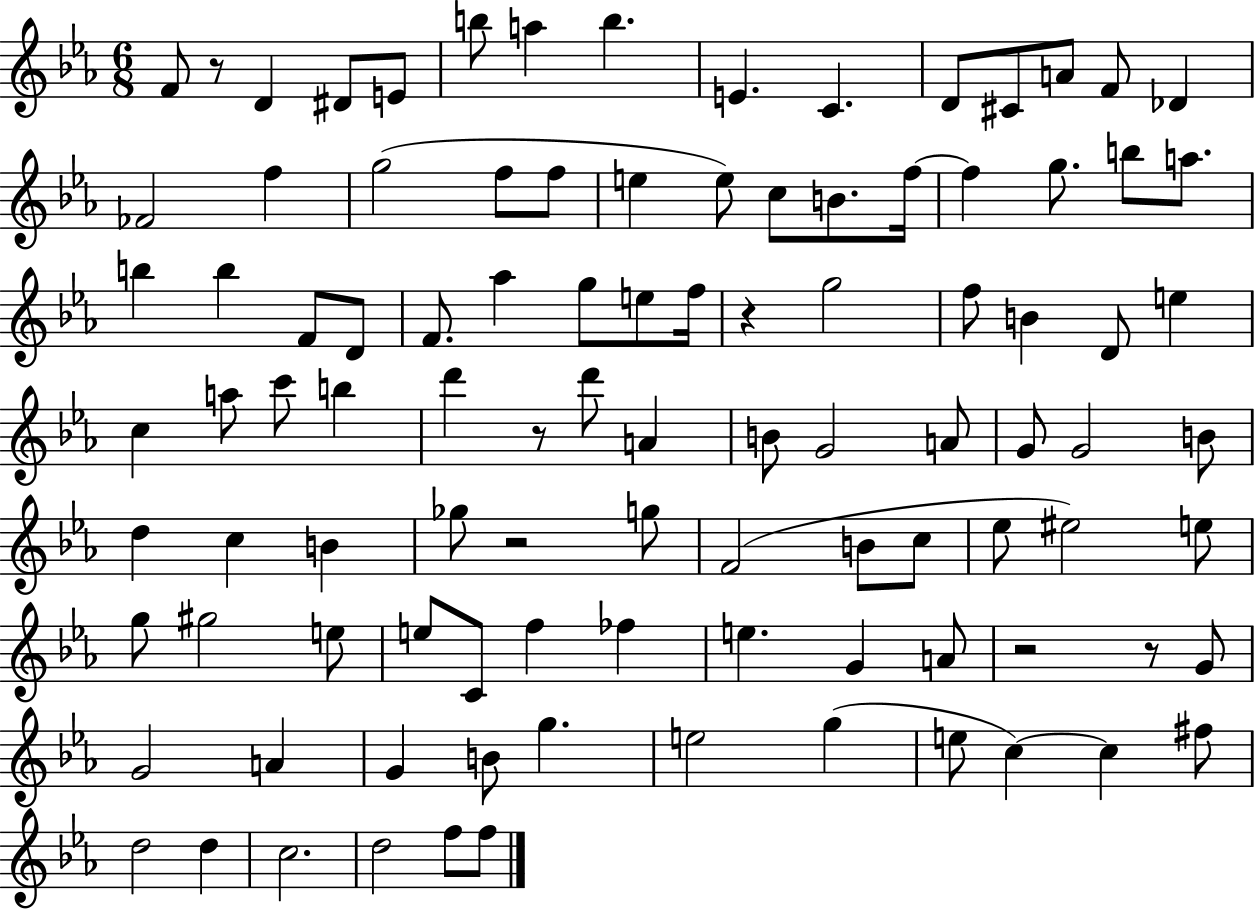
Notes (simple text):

F4/e R/e D4/q D#4/e E4/e B5/e A5/q B5/q. E4/q. C4/q. D4/e C#4/e A4/e F4/e Db4/q Fb4/h F5/q G5/h F5/e F5/e E5/q E5/e C5/e B4/e. F5/s F5/q G5/e. B5/e A5/e. B5/q B5/q F4/e D4/e F4/e. Ab5/q G5/e E5/e F5/s R/q G5/h F5/e B4/q D4/e E5/q C5/q A5/e C6/e B5/q D6/q R/e D6/e A4/q B4/e G4/h A4/e G4/e G4/h B4/e D5/q C5/q B4/q Gb5/e R/h G5/e F4/h B4/e C5/e Eb5/e E#5/h E5/e G5/e G#5/h E5/e E5/e C4/e F5/q Fb5/q E5/q. G4/q A4/e R/h R/e G4/e G4/h A4/q G4/q B4/e G5/q. E5/h G5/q E5/e C5/q C5/q F#5/e D5/h D5/q C5/h. D5/h F5/e F5/e